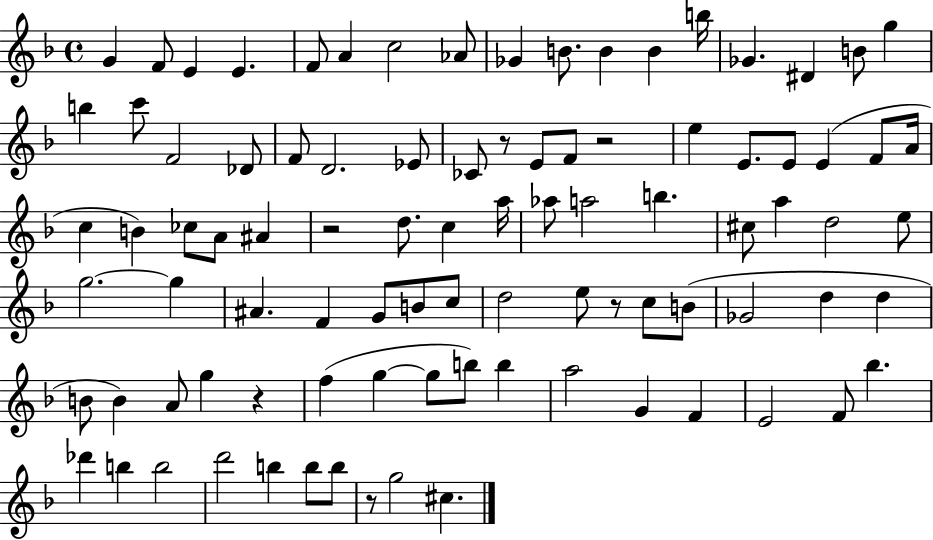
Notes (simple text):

G4/q F4/e E4/q E4/q. F4/e A4/q C5/h Ab4/e Gb4/q B4/e. B4/q B4/q B5/s Gb4/q. D#4/q B4/e G5/q B5/q C6/e F4/h Db4/e F4/e D4/h. Eb4/e Cb4/e R/e E4/e F4/e R/h E5/q E4/e. E4/e E4/q F4/e A4/s C5/q B4/q Cb5/e A4/e A#4/q R/h D5/e. C5/q A5/s Ab5/e A5/h B5/q. C#5/e A5/q D5/h E5/e G5/h. G5/q A#4/q. F4/q G4/e B4/e C5/e D5/h E5/e R/e C5/e B4/e Gb4/h D5/q D5/q B4/e B4/q A4/e G5/q R/q F5/q G5/q G5/e B5/e B5/q A5/h G4/q F4/q E4/h F4/e Bb5/q. Db6/q B5/q B5/h D6/h B5/q B5/e B5/e R/e G5/h C#5/q.